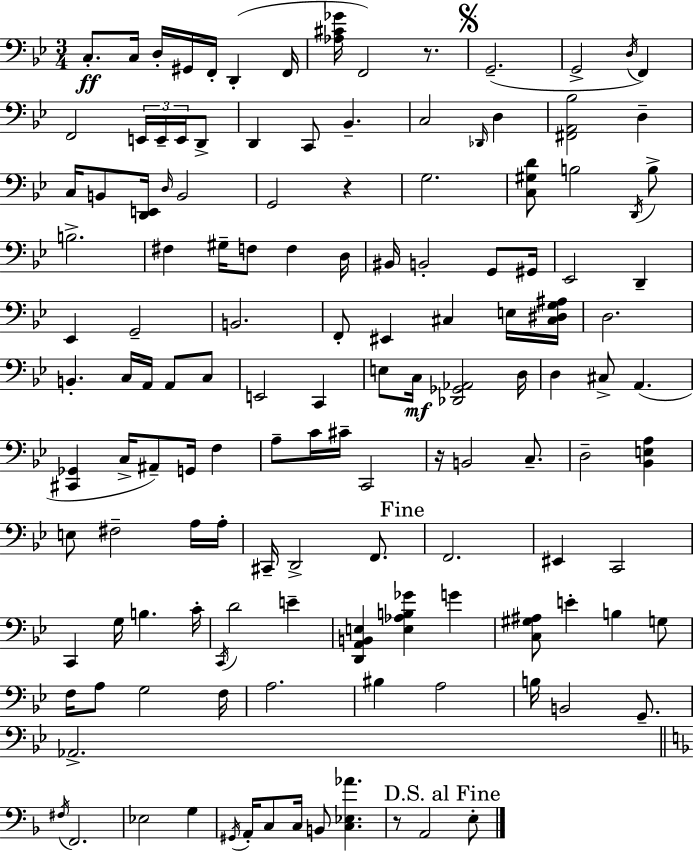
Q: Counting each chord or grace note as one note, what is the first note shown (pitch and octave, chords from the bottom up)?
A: C3